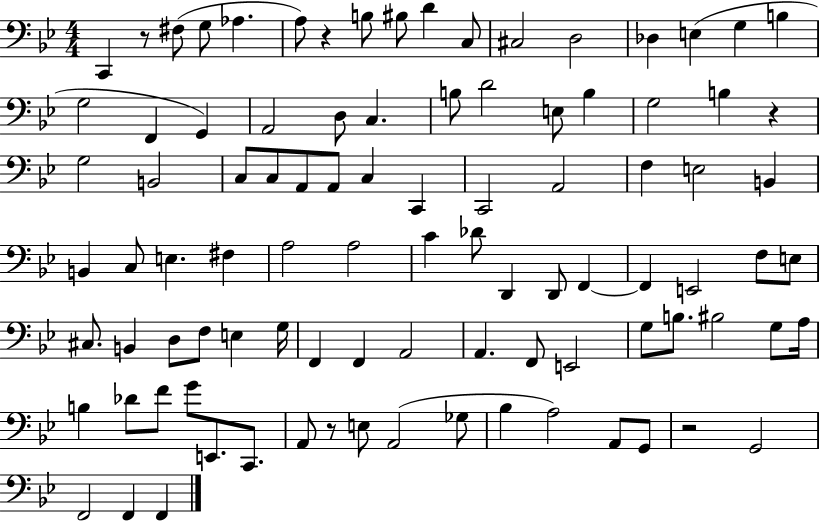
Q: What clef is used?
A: bass